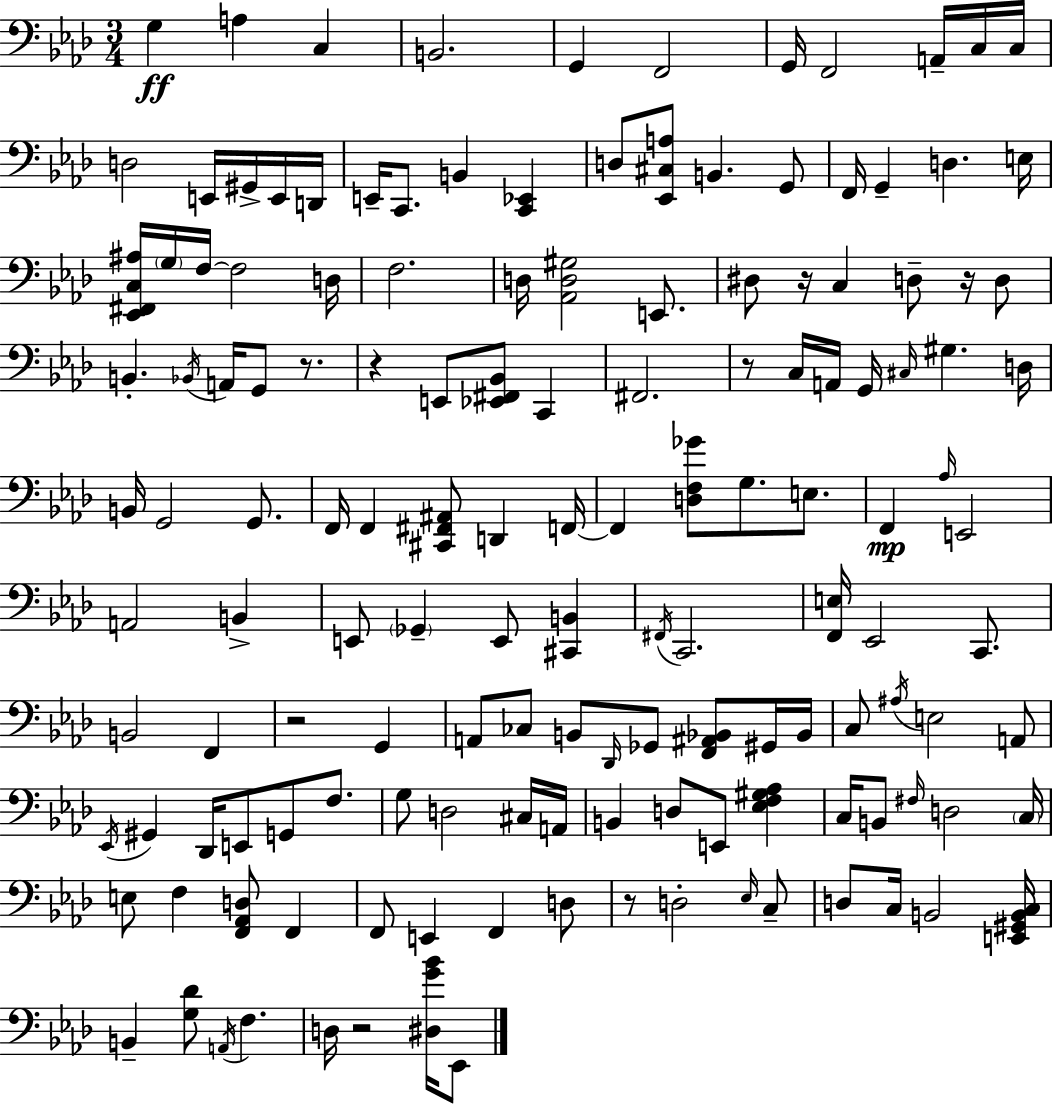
X:1
T:
M:3/4
L:1/8
K:Fm clef=bass
!ff!G,2 =A,2 C,2 | =B,,6 | G,,2 F,,4 | G,,/2 F,,4 !tenuto!=A,,/2 C,/2 C,/2 |
=D,4 =E,,/2 !accent!^G,,/2 =E,,/2 =D,,/2 | !tenuto!=E,,/2 C,,3/2 =B,,2 [C,,_E,,]2 | =D, [E,,^C,=A,] =B,,3 G,, | F,,/2 !tenuto!G,,2 =D,3 =E,/2 |
[E,,^F,,C,^A,]/2 G,/2 =F,/2- =F,4 =D,/2 | F,6 | =D,/2 [A,,=D,^G,]4 =E,,3/2 | ^D, z/2 C,2 !tenuto!=D, z/2 =D, |
.=B,,3 {/_B,,/2} =A,,/2 G,, z3/2 | z2 =E,, [_E,,^F,,B,,] C,,2 | ^F,,6 | z C,/2 =A,,/2 G,,/2 {^C,/2} ^G,3 =D,/2 |
=B,,/2 G,,4 G,,3/2 | F,,/2 F,,2 [^C,,^F,,^A,,] =D,,2 =F,,/2- | F,,2 [=D,F,_G] =G,3/2 =E,3/2 | !mp!F,,2 {A,/2} =E,,4 |
=A,,4 !accent!=B,,2 | =E,, !tenuto!_G,,2 =E,, [^C,,=B,,]2 | {/^F,,/2} C,,6 | [F,,=E,]/2 _E,,4 C,,3/2 |
=B,,4 F,,2 | z4 G,,2 | =A,, _C, =B,, {D,,/2} _G,, [F,,^A,,_B,,] ^G,,/2 _B,,/2 | C, {/^A,/2} =E,4 =A,, |
{/E,,/2} ^G,,2 D,,/2 =E,, =G,, F,3/2 | G, =D,4 ^C,/2 =A,,/2 | =B,,2 =D, =E,, [_E,F,^G,A,]2 | C,/2 =B,, {^F,/2} =D,4 C,/2 |
=E, F,2 [F,,A,,=D,] F,,2 | F,, =E,,2 F,,2 =D, | z .=D,4 {E,/2} !tenuto!C, | =D, C,/2 =B,,4 [=E,,^G,,=B,,C,]/2 |
!tenuto!=B,,2 [G,D] {/=A,,/2} F,3 | =D,/2 z4 [^D,GB]/2 E,, |]